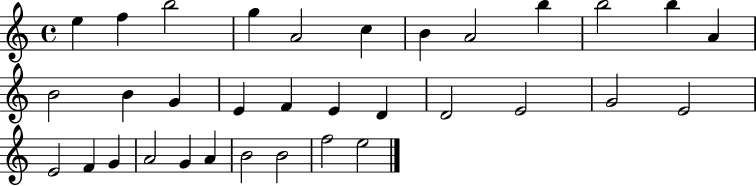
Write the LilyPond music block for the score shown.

{
  \clef treble
  \time 4/4
  \defaultTimeSignature
  \key c \major
  e''4 f''4 b''2 | g''4 a'2 c''4 | b'4 a'2 b''4 | b''2 b''4 a'4 | \break b'2 b'4 g'4 | e'4 f'4 e'4 d'4 | d'2 e'2 | g'2 e'2 | \break e'2 f'4 g'4 | a'2 g'4 a'4 | b'2 b'2 | f''2 e''2 | \break \bar "|."
}